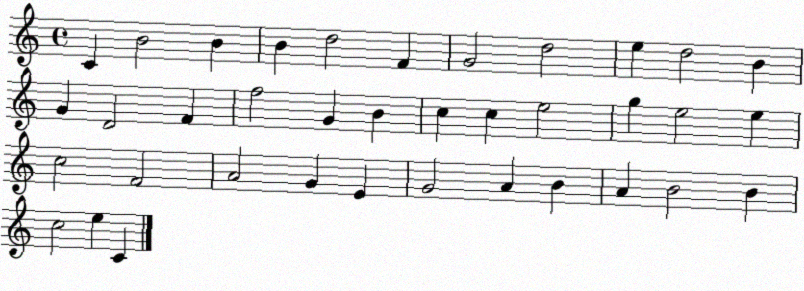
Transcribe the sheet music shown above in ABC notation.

X:1
T:
M:C
L:1/8
K:C
C2 B4 B2 | B2 d4 F2 | G4 d4 | e2 d4 B2 |
G2 D4 F2 | f4 G2 B2 | c2 c2 e4 | g2 e4 e2 |
c4 F4 | A4 G2 E2 | G4 A2 B2 | A2 B4 B2 |
c4 e2 C2 |]